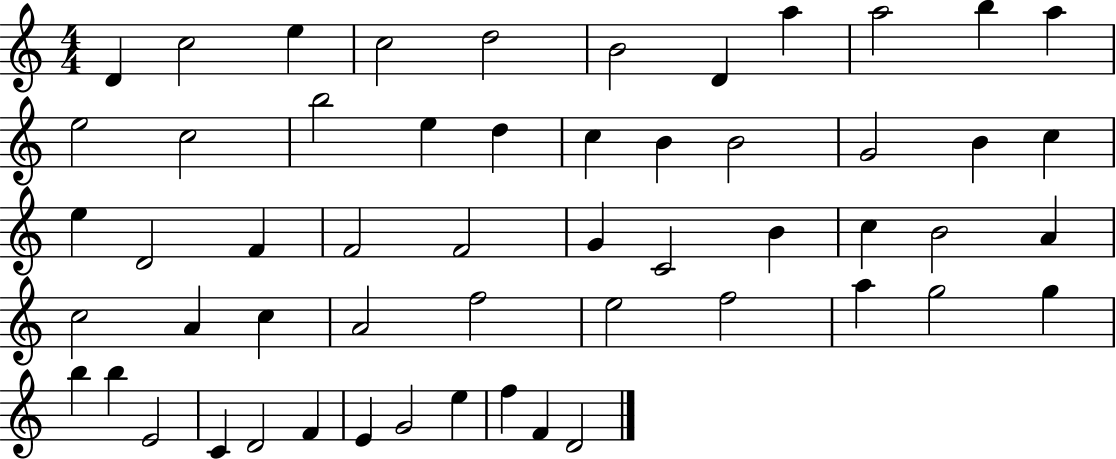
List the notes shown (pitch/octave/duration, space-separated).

D4/q C5/h E5/q C5/h D5/h B4/h D4/q A5/q A5/h B5/q A5/q E5/h C5/h B5/h E5/q D5/q C5/q B4/q B4/h G4/h B4/q C5/q E5/q D4/h F4/q F4/h F4/h G4/q C4/h B4/q C5/q B4/h A4/q C5/h A4/q C5/q A4/h F5/h E5/h F5/h A5/q G5/h G5/q B5/q B5/q E4/h C4/q D4/h F4/q E4/q G4/h E5/q F5/q F4/q D4/h